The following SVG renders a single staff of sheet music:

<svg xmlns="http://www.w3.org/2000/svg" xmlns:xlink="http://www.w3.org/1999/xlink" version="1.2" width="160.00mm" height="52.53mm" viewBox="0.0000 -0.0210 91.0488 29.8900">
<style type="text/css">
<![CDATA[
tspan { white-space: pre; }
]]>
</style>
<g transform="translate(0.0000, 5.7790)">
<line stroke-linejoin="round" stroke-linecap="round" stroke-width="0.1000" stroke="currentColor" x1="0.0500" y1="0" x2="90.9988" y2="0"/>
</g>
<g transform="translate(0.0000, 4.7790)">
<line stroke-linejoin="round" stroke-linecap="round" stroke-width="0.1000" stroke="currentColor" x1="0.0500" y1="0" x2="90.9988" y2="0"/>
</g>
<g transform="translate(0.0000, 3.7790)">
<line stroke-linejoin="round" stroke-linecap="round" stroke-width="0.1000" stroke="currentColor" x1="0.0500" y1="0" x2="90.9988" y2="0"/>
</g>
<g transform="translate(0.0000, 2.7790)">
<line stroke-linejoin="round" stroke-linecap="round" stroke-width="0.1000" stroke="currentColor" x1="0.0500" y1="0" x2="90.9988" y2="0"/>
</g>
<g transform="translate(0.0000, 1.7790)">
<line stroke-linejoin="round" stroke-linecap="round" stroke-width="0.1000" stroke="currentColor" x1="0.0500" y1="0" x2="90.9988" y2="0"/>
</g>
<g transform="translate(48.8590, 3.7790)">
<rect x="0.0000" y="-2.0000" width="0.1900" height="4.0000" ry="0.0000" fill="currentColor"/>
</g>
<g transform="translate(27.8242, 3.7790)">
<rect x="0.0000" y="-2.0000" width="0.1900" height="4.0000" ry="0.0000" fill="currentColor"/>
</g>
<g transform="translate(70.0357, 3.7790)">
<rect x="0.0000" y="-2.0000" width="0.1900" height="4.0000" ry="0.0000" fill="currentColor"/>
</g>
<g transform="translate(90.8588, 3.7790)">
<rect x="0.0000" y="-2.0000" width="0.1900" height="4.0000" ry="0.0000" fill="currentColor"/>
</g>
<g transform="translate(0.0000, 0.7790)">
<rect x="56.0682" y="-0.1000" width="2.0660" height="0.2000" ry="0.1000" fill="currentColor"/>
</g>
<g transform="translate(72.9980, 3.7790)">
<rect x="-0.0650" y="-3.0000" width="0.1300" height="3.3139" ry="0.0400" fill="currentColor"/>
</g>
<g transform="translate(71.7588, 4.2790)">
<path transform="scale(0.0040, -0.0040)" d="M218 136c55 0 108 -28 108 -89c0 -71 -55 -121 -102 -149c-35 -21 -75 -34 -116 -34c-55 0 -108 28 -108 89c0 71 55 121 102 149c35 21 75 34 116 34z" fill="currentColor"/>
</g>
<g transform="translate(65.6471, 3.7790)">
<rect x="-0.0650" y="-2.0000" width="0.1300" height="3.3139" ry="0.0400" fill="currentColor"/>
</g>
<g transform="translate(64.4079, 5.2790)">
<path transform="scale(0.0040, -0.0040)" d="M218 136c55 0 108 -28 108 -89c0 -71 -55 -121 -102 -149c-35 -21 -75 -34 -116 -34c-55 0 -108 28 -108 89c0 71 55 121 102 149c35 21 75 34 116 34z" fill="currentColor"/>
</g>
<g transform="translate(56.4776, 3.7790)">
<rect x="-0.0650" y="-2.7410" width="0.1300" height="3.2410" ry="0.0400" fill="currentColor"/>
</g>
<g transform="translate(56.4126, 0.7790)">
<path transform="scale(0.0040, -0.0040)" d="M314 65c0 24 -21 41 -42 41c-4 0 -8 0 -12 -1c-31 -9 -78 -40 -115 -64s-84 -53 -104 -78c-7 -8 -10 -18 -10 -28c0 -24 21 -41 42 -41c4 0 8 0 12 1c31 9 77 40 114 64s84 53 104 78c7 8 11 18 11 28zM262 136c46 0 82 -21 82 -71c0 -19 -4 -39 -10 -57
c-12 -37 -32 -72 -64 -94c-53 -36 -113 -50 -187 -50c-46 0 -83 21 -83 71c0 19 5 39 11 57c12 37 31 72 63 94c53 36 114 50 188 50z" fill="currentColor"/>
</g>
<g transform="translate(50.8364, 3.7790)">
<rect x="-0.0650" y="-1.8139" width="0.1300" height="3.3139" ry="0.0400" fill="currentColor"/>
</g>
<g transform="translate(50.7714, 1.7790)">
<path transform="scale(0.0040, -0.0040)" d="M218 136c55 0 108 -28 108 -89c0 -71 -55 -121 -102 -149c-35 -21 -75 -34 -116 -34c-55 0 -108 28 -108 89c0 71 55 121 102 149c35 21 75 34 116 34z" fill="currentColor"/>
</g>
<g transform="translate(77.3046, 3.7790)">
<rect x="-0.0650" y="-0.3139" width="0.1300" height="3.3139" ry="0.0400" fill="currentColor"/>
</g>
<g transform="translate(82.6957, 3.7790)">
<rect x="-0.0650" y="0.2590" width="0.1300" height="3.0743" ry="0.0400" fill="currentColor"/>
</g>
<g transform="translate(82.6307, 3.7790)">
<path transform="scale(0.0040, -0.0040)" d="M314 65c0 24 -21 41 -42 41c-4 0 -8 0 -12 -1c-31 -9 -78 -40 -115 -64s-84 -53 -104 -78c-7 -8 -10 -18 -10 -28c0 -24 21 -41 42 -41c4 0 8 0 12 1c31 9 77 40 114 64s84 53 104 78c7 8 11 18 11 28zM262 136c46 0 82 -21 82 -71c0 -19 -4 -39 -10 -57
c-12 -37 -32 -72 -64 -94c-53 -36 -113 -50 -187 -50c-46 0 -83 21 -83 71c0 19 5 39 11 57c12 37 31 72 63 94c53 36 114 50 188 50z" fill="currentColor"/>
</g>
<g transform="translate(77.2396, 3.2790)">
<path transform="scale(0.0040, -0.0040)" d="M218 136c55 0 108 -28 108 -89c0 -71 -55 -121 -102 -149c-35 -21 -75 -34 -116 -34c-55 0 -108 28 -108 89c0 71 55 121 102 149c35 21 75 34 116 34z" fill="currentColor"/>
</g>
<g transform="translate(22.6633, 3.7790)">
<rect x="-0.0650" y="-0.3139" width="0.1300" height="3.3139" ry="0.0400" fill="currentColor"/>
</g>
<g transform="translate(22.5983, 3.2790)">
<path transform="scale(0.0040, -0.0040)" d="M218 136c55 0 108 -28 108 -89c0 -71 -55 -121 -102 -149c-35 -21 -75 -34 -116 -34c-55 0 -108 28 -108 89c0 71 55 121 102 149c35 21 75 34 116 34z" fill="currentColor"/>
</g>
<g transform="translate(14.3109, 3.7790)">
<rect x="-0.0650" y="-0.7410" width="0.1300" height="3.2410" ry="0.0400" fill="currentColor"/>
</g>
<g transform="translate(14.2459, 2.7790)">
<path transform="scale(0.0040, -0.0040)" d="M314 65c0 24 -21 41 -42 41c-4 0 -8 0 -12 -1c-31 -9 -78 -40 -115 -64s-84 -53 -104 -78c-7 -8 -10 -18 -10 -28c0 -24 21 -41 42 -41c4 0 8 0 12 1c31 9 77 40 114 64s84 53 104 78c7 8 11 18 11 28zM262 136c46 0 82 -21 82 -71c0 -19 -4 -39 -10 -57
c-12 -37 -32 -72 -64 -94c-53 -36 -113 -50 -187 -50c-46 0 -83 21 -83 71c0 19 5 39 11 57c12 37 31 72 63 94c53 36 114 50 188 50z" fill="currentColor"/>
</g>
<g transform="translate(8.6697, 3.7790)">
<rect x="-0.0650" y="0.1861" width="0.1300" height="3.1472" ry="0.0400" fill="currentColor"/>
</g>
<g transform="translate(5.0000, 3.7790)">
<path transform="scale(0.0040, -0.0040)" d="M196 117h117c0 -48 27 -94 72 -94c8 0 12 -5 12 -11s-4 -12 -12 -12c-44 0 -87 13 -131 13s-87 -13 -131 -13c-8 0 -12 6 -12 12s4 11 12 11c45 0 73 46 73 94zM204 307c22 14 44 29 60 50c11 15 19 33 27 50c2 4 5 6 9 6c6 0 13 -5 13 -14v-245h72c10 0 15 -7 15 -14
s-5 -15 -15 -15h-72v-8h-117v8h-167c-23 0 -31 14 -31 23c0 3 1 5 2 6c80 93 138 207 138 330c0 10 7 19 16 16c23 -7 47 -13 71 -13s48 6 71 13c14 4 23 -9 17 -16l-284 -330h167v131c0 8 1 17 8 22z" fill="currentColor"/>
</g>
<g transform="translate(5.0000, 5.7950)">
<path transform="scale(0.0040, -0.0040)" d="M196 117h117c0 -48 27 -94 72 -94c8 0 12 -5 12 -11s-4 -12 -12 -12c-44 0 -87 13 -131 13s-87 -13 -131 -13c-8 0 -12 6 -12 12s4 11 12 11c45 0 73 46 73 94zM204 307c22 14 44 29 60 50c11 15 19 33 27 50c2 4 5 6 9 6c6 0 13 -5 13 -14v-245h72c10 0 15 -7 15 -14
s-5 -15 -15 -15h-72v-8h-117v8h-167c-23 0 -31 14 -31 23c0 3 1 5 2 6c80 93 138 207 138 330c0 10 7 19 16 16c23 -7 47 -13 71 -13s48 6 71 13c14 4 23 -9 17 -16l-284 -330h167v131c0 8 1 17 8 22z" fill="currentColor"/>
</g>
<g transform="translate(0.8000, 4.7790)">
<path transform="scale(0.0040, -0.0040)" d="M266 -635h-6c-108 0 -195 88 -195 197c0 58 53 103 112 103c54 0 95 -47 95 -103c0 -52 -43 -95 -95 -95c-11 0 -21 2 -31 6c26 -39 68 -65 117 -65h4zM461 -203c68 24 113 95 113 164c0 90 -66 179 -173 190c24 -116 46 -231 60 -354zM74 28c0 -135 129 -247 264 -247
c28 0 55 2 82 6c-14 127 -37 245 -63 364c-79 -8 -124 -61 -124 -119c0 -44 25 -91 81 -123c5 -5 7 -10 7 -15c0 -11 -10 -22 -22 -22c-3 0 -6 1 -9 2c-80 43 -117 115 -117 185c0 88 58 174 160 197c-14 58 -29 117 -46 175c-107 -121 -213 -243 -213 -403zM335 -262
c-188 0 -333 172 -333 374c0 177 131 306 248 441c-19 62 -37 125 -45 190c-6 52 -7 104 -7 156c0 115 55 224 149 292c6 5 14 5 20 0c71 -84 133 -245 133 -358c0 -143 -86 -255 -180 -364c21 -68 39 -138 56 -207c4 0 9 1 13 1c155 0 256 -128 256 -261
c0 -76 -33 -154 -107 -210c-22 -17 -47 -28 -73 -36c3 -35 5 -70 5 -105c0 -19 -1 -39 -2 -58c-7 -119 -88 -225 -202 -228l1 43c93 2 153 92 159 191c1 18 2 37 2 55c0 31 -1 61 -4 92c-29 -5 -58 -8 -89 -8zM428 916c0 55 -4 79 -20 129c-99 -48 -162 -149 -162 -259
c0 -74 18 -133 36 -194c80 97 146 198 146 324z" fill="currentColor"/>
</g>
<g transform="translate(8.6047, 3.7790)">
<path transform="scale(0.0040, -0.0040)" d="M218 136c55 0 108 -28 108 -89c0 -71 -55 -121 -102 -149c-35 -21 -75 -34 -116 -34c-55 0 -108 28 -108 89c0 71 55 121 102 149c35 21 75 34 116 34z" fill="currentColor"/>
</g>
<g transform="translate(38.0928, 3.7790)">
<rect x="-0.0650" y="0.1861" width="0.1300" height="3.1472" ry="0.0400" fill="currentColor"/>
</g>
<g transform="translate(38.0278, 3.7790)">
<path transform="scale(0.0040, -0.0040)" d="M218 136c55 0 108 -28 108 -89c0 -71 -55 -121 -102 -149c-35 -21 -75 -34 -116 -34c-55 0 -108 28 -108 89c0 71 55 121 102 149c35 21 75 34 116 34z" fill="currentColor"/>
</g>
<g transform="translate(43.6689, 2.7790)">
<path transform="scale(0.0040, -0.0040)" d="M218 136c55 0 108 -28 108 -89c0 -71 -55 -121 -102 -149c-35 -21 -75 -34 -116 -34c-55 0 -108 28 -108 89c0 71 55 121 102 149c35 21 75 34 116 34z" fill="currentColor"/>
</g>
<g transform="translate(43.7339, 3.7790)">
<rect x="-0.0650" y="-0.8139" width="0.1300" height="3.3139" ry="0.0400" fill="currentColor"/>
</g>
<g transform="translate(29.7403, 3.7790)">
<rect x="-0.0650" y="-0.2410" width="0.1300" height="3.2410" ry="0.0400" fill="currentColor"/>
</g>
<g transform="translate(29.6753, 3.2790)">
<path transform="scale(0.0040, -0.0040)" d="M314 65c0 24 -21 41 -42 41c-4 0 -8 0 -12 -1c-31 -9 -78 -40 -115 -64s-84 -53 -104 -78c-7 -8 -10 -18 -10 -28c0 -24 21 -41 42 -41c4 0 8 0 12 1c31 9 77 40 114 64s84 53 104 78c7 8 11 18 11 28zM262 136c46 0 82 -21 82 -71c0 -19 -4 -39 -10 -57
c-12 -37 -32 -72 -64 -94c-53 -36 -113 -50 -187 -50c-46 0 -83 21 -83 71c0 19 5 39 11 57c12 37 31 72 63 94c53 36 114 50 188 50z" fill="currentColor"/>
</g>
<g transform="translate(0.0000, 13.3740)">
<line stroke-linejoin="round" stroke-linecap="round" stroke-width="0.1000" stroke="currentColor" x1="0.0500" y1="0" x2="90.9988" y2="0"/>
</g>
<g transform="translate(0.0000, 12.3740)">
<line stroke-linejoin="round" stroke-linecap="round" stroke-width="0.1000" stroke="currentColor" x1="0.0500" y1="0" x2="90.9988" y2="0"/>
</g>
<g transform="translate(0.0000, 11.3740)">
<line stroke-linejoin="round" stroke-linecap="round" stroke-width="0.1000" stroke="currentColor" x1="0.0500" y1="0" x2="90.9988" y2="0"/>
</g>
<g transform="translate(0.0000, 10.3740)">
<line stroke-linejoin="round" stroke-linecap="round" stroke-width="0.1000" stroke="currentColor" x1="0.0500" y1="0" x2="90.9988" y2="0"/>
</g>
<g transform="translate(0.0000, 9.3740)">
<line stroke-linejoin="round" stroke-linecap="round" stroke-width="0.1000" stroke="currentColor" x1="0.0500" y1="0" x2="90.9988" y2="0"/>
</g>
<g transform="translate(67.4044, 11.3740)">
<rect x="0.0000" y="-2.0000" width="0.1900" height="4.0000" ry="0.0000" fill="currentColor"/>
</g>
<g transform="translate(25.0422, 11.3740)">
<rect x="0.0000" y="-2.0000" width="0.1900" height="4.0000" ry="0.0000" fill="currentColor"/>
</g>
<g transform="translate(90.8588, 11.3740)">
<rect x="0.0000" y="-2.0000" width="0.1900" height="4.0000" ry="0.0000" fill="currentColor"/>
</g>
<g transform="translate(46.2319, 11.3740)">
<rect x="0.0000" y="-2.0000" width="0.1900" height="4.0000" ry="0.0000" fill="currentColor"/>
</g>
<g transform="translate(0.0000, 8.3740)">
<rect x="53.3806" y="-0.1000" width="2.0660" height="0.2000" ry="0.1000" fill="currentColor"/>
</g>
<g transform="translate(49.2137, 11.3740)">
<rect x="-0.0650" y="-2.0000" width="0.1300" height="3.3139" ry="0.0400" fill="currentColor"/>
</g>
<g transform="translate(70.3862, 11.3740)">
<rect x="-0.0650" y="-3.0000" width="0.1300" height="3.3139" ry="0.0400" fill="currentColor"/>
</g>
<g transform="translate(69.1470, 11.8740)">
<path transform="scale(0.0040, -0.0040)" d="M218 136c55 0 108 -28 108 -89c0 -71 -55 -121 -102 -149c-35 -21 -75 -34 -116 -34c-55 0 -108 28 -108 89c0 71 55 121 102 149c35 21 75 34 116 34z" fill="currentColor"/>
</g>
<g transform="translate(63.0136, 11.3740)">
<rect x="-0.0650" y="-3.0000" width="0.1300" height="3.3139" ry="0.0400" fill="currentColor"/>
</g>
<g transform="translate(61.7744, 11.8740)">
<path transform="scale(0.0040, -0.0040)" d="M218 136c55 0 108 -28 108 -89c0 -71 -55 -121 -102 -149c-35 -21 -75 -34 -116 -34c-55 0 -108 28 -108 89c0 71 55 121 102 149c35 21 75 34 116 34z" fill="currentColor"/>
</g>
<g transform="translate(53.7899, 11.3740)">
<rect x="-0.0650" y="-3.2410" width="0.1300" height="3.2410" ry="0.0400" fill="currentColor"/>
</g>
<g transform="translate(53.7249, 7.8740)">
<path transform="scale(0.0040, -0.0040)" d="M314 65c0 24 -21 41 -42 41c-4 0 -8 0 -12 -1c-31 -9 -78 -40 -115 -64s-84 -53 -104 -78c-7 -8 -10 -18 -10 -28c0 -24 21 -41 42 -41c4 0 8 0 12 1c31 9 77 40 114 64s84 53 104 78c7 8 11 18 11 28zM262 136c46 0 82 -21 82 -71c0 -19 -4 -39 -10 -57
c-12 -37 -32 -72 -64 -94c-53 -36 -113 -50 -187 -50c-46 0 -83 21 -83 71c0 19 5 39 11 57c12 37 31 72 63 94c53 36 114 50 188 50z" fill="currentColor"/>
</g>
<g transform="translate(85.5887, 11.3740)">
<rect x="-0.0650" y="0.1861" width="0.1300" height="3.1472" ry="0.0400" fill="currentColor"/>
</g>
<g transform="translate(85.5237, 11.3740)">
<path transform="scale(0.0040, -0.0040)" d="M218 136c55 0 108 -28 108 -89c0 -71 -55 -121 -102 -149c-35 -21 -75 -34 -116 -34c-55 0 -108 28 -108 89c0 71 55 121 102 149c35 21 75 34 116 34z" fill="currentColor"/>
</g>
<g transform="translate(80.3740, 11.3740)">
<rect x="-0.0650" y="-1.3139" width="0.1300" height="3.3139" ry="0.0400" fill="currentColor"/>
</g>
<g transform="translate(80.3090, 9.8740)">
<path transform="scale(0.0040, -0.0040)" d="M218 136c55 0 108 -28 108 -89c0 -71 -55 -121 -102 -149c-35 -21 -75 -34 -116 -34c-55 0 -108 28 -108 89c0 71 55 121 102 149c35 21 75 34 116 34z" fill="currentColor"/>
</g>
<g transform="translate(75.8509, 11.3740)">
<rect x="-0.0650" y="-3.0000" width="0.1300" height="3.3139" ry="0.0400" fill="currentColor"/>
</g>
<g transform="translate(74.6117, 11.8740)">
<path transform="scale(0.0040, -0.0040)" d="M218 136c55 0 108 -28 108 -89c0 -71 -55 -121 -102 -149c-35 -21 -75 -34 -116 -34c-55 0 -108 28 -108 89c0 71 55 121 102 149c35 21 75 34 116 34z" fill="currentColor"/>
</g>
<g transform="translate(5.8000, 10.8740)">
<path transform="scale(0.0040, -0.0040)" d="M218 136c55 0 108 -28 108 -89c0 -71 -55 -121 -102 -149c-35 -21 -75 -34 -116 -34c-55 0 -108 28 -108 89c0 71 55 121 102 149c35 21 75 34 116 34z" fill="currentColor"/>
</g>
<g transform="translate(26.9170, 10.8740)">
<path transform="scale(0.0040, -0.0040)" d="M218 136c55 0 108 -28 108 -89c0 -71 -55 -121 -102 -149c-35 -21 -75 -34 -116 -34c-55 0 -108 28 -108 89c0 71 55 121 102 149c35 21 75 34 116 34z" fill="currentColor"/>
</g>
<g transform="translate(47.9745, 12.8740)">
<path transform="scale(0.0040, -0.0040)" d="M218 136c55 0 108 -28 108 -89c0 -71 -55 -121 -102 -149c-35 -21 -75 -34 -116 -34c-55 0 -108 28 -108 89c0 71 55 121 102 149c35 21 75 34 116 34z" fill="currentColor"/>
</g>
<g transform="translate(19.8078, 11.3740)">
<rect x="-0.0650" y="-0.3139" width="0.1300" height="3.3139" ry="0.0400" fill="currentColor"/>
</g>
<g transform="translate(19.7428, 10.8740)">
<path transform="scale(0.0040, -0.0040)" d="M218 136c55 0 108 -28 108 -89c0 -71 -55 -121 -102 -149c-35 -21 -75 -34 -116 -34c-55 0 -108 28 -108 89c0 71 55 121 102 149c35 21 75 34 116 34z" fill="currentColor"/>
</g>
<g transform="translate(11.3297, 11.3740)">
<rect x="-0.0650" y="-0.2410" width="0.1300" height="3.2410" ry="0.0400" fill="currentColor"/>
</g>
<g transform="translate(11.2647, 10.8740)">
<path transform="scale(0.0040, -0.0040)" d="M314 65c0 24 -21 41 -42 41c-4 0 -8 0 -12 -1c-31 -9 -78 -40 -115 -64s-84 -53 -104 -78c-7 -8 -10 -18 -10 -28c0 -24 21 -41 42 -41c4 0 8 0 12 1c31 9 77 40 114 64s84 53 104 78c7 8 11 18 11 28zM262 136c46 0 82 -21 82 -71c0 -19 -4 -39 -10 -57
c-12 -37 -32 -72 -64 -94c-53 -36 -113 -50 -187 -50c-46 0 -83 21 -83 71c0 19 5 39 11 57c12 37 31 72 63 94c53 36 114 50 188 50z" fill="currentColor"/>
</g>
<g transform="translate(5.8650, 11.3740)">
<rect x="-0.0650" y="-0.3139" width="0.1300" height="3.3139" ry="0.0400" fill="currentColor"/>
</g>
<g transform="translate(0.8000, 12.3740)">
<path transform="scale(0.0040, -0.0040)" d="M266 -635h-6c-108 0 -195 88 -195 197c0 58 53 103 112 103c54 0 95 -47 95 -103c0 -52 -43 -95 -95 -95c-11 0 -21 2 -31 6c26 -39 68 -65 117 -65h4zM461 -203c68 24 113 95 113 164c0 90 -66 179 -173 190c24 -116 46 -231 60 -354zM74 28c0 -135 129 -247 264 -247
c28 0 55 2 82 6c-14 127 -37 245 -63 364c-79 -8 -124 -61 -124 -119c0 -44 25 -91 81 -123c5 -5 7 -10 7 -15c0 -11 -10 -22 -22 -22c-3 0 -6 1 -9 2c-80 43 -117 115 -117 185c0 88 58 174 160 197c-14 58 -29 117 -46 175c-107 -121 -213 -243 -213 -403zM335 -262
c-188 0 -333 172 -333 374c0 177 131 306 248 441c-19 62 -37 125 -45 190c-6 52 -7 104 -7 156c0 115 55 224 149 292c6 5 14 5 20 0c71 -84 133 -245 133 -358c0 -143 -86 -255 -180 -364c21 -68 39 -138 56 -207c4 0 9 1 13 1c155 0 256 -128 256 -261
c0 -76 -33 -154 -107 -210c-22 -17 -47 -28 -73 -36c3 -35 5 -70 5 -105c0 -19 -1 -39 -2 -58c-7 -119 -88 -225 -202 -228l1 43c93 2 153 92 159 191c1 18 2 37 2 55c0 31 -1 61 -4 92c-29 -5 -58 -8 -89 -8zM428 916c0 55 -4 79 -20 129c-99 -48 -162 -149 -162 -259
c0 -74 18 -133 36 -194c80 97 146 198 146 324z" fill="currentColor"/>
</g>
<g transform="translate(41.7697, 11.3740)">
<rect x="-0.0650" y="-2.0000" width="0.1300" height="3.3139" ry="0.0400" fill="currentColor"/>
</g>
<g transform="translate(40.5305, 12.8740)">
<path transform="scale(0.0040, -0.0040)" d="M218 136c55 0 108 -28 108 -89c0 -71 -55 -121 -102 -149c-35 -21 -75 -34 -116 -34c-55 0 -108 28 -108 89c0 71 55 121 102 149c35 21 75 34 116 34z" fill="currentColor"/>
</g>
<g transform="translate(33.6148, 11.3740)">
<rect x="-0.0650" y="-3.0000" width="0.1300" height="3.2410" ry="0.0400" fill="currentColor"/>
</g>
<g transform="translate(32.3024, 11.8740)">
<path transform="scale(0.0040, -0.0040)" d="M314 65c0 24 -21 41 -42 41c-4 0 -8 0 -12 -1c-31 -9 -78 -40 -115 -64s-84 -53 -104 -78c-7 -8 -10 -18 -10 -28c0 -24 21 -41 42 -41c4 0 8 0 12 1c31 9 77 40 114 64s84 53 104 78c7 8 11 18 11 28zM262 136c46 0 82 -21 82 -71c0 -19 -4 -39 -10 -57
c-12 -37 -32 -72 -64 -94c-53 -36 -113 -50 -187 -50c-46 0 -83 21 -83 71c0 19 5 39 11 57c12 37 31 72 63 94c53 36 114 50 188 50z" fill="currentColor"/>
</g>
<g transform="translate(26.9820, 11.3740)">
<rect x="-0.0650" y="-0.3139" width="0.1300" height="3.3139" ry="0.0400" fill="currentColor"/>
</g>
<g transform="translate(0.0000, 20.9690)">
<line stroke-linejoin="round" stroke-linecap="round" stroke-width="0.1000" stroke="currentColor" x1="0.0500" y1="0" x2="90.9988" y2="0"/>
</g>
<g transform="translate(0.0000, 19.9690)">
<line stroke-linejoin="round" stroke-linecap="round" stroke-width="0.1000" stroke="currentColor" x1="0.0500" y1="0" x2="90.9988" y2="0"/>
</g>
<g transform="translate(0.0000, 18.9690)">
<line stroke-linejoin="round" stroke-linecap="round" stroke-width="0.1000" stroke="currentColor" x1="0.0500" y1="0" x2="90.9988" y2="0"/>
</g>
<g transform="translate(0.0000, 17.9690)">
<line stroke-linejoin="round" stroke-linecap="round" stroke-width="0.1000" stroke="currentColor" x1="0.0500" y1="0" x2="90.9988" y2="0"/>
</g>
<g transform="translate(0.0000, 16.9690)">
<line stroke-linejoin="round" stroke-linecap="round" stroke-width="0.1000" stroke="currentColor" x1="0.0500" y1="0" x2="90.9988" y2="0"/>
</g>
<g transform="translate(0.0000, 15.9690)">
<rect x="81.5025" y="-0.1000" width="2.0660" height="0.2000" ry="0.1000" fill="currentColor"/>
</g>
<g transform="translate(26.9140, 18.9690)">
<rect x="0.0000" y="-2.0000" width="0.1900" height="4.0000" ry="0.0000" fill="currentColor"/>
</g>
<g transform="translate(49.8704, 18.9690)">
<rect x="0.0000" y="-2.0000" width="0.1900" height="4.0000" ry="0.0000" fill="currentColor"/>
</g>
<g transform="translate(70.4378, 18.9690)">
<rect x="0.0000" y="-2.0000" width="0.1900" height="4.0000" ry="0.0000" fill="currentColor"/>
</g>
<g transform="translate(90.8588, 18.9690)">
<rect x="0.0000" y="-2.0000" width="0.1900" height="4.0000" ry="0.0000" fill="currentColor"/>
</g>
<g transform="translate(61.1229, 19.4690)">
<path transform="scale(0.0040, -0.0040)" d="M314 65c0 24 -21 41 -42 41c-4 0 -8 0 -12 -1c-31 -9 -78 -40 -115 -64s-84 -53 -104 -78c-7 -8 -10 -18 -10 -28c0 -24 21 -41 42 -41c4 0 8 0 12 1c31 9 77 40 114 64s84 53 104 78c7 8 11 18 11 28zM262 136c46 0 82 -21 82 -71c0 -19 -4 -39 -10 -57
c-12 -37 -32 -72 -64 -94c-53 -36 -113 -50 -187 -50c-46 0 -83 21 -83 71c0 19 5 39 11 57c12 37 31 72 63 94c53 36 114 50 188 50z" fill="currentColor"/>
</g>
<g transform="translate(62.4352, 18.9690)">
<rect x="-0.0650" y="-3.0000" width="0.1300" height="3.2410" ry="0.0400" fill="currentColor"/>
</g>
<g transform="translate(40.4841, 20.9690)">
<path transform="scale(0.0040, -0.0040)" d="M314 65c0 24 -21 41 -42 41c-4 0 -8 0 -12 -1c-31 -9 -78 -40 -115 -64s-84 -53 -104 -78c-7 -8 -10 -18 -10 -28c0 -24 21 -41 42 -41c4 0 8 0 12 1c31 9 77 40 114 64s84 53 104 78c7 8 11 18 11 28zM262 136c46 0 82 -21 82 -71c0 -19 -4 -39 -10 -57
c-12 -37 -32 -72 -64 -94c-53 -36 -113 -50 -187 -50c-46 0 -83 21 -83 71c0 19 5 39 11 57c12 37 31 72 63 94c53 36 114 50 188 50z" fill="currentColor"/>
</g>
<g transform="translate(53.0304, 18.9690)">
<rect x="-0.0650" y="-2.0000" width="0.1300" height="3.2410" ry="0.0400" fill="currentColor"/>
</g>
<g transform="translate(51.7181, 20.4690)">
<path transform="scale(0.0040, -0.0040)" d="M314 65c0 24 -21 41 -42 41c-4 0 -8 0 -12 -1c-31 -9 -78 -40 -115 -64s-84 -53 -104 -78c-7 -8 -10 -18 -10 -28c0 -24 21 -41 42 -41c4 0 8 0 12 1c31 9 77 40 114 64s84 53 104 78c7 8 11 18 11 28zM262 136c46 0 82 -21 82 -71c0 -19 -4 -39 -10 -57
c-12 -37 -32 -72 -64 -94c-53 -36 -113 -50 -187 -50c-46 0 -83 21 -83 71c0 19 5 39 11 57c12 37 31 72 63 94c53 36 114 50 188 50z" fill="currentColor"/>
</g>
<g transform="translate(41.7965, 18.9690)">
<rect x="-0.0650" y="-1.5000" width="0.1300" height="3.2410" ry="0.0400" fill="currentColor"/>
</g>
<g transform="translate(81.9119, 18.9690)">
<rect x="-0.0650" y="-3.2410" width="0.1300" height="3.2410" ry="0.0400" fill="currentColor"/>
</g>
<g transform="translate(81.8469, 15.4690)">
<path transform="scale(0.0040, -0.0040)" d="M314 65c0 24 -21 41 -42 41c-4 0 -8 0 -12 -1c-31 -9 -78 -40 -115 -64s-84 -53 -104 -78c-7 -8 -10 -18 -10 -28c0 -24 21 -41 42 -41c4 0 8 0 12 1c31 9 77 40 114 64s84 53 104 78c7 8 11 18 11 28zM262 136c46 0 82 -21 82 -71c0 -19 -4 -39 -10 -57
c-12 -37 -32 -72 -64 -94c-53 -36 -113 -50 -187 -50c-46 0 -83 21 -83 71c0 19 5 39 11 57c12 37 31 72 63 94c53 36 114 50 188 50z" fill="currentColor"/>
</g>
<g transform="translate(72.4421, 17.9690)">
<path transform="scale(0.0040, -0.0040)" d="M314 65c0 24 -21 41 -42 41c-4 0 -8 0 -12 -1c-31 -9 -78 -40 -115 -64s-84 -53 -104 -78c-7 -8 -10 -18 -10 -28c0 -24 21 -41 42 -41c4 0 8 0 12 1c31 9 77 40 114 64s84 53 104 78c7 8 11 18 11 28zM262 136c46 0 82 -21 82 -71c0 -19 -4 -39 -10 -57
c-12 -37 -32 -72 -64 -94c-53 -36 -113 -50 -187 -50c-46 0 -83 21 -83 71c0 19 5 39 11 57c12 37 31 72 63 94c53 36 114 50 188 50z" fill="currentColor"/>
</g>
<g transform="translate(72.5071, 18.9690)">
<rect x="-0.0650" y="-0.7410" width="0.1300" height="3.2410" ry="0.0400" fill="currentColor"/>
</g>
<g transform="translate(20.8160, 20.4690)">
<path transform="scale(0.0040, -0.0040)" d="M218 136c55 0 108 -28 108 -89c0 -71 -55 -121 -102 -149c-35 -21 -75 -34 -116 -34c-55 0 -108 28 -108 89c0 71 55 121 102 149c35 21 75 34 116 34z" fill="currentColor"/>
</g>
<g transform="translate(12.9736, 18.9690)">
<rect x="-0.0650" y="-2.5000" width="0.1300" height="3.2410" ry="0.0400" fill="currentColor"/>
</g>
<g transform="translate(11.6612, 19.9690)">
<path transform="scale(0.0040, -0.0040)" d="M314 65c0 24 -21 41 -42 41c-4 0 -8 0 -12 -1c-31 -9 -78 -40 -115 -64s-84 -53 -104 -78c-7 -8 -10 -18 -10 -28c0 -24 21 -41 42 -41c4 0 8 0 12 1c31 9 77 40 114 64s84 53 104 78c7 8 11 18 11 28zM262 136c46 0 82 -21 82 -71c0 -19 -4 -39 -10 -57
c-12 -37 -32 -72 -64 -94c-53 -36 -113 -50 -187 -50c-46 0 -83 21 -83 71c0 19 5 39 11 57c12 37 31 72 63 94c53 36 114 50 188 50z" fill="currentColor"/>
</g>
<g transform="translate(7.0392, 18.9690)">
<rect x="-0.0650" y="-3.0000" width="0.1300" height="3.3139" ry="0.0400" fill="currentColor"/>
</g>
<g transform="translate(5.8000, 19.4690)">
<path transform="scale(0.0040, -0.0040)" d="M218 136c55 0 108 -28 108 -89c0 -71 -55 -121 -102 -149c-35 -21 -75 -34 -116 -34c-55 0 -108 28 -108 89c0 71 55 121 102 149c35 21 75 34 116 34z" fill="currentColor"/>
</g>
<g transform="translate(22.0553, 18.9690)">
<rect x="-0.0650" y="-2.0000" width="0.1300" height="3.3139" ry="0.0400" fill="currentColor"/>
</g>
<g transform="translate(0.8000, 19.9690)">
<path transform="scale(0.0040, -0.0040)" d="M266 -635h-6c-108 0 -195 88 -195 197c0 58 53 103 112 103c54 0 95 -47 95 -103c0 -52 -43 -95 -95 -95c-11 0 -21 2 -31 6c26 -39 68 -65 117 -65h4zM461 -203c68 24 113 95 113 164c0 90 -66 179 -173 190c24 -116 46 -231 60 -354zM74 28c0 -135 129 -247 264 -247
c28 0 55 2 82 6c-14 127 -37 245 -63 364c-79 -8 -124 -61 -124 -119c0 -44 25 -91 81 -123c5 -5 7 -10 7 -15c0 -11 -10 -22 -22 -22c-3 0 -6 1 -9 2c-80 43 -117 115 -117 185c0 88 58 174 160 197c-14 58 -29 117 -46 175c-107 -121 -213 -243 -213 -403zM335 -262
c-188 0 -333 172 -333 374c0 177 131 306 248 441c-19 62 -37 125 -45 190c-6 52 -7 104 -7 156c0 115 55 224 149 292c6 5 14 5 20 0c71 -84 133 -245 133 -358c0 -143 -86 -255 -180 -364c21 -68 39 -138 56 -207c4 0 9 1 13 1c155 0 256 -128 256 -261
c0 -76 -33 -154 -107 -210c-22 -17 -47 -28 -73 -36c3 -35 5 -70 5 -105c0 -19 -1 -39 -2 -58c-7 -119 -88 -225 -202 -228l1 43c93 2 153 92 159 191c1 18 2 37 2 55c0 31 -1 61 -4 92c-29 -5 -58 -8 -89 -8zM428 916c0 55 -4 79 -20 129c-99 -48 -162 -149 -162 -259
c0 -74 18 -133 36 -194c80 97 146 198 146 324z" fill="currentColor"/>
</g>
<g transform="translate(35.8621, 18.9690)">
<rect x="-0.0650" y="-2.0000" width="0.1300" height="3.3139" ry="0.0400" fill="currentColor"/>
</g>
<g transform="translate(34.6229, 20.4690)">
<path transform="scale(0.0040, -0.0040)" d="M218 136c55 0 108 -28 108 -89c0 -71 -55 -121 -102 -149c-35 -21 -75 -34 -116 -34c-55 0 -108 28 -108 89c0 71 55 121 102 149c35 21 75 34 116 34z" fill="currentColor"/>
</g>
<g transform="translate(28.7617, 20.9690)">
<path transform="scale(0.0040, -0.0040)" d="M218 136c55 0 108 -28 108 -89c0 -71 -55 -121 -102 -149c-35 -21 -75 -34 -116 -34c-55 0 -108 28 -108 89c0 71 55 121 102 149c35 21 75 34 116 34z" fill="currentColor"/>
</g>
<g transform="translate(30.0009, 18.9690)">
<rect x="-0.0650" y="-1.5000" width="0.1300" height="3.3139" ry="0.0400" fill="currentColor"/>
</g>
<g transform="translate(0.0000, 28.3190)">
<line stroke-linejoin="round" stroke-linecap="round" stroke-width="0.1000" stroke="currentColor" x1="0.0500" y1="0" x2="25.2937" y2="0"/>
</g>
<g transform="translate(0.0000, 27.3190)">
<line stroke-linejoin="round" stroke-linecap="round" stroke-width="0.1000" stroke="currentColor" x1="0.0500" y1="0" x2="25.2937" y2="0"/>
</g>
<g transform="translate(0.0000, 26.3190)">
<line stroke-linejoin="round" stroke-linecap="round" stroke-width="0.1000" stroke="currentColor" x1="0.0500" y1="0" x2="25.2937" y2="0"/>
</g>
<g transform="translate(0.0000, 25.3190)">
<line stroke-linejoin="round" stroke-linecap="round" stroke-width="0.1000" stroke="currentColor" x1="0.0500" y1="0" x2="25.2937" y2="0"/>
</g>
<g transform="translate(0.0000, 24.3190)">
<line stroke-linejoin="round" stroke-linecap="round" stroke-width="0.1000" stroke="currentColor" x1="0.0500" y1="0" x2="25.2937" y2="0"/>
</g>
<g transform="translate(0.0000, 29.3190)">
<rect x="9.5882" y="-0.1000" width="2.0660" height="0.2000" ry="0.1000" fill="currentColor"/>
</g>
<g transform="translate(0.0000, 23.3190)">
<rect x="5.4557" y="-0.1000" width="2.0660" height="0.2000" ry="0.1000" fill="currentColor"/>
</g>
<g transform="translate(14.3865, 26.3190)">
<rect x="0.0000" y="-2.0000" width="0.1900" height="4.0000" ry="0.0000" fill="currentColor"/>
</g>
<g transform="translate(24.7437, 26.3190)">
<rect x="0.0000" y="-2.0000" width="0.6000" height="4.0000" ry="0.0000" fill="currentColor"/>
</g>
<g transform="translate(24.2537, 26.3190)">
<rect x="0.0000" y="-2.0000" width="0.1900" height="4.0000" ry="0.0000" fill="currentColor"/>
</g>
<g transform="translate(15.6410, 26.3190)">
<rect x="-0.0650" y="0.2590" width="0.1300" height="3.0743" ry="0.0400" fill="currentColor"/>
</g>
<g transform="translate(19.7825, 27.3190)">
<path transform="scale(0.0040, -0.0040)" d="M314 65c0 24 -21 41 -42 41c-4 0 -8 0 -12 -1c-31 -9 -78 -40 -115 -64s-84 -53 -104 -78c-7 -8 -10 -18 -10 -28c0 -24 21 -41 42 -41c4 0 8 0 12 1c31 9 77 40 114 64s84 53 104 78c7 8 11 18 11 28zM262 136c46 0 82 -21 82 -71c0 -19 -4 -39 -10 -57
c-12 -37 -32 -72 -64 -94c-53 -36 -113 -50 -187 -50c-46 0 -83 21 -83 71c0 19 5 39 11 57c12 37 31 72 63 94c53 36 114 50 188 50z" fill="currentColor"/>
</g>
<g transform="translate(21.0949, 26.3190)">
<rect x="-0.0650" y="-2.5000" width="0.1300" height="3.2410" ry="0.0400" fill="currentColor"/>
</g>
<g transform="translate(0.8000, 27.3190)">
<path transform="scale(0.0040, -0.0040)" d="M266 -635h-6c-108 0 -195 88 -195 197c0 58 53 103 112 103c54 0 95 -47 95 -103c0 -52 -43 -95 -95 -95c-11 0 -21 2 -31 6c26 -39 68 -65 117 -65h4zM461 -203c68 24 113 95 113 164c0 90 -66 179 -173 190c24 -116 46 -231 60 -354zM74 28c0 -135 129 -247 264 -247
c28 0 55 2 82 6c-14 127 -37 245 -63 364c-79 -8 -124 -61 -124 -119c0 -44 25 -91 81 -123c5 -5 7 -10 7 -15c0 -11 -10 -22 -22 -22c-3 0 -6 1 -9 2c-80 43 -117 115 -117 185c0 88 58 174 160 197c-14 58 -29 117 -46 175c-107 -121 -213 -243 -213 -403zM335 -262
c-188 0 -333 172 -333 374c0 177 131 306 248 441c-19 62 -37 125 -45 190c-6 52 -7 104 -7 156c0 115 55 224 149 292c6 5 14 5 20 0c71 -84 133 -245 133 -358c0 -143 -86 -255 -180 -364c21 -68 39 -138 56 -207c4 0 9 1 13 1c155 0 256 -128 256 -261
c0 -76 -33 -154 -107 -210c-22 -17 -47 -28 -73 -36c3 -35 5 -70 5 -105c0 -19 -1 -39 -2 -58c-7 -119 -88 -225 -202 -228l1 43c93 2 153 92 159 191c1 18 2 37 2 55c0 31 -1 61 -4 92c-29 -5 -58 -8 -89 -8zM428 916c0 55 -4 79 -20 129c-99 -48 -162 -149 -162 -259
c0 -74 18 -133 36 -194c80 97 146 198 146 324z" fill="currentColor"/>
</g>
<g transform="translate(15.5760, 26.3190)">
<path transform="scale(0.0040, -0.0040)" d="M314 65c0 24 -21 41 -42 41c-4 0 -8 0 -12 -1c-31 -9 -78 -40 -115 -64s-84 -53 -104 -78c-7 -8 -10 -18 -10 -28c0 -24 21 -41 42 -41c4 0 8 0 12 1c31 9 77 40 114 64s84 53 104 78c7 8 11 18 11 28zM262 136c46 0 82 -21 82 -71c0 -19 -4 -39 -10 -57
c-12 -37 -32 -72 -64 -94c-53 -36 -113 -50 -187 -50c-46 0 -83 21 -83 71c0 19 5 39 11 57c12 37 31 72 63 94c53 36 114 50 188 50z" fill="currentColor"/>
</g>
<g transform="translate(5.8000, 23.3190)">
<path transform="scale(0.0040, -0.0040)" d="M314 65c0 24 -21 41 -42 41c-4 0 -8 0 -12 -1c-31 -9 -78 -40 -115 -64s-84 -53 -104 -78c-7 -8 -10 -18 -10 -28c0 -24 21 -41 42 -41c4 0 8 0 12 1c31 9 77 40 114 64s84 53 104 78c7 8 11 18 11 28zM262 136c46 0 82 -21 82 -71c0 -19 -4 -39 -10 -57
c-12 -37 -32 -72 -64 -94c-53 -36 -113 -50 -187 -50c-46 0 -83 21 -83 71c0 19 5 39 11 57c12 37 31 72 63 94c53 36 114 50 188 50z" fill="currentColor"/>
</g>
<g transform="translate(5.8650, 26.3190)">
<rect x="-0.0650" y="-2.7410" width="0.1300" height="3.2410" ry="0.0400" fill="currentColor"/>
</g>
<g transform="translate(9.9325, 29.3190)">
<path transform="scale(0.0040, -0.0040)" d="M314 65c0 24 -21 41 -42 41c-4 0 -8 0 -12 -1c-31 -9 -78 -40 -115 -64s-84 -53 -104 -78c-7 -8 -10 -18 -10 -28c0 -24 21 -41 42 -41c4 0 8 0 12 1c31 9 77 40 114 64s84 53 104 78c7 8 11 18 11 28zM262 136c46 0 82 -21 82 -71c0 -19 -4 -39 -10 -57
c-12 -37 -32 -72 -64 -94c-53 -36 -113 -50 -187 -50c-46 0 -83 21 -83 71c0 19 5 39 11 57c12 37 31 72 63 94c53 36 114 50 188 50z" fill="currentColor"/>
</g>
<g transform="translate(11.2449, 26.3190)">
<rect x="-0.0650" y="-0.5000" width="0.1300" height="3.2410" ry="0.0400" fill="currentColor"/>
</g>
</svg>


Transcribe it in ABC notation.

X:1
T:
M:4/4
L:1/8
K:C
B2 d4 c2 | c4 B2 d2 | f2 a4 F2 | A2 c2 B4 |
c2 c4 c2 | c2 A4 F2 | F2 b4 A2 | A2 A2 e2 B2 |
A2 G4 F2 | E2 F2 E4 | F4 A4 | d4 b4 |
a4 C4 | B4 G4 |]